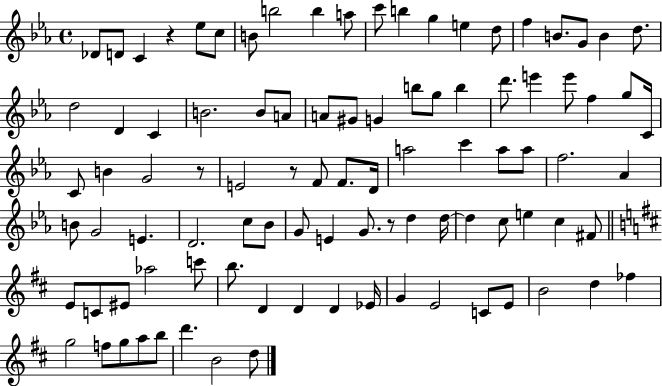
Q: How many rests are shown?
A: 4